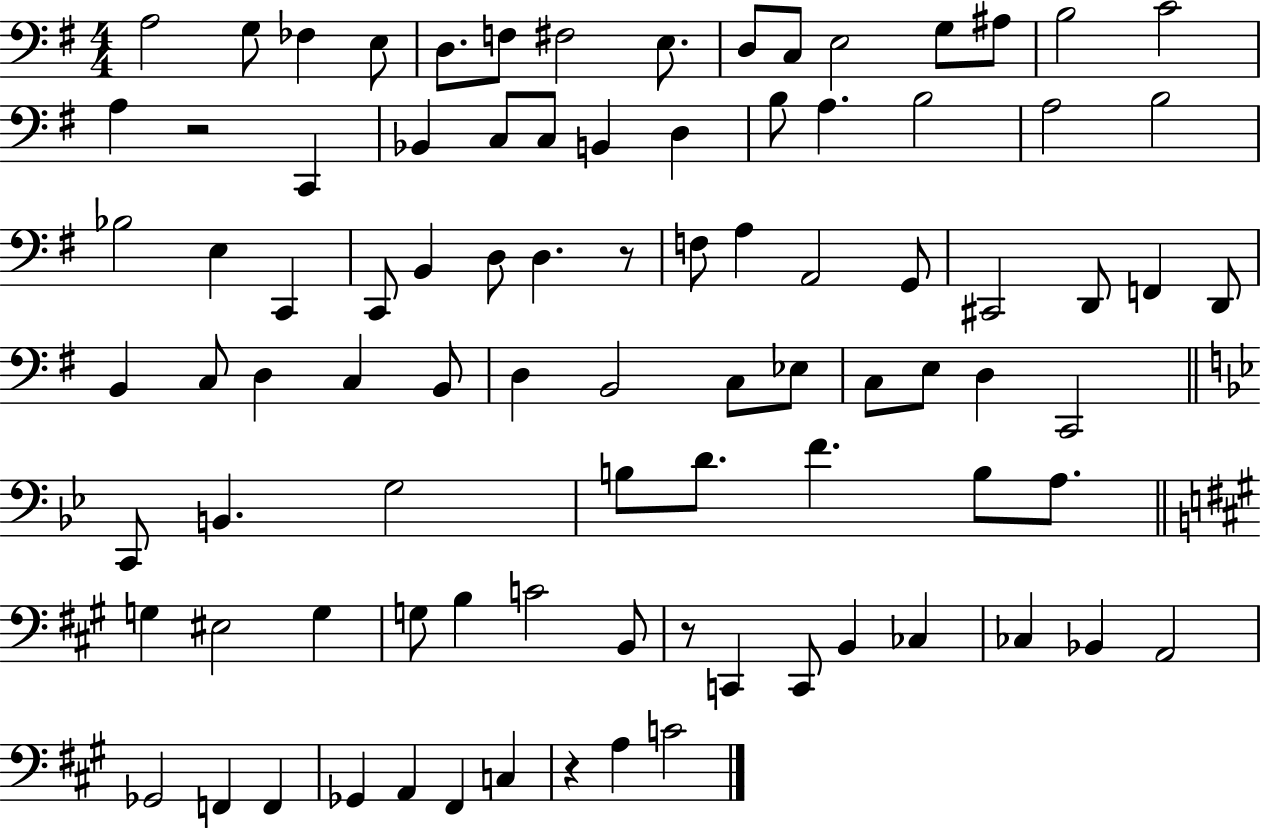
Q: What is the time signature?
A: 4/4